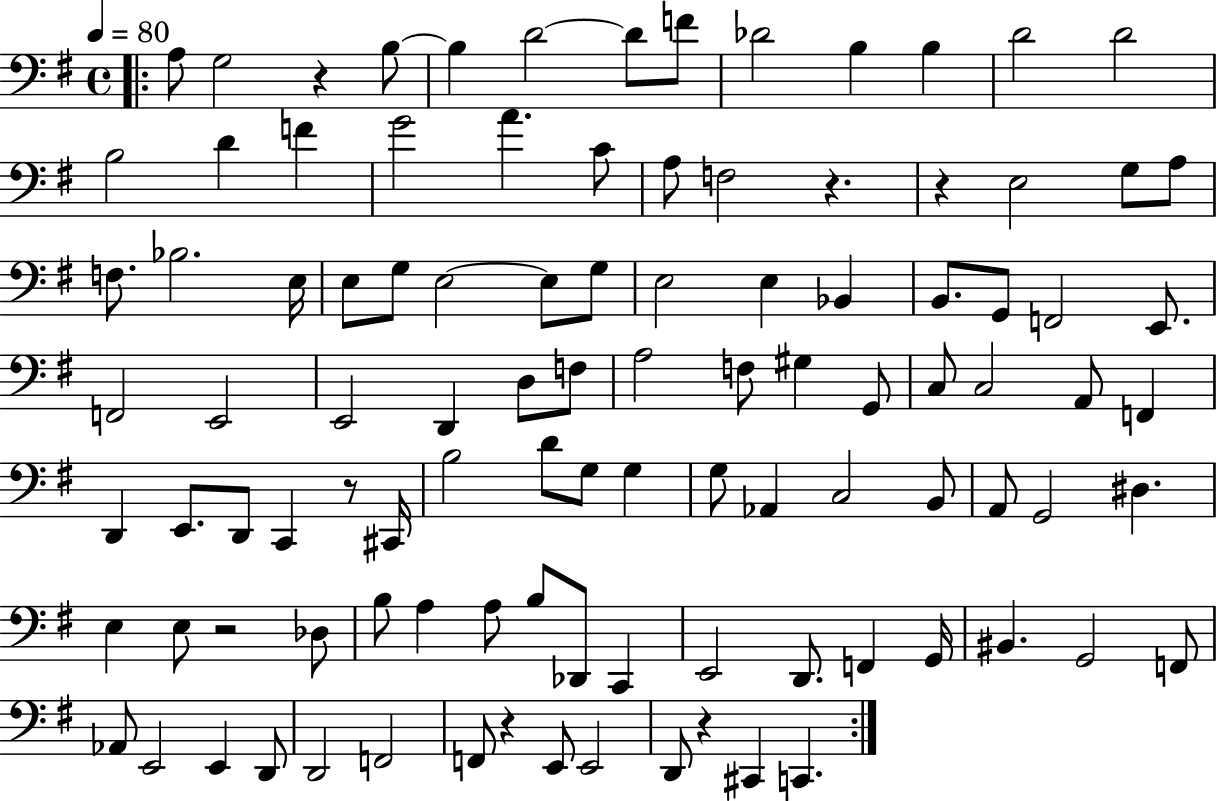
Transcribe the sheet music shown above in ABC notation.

X:1
T:
M:C
L:1/8
Q:1/4=80
K:G clef=bass
|: A, G,4 z2 B,- | B,2 D4- D =F | _D4 B,2 B,2 | D4 D4 |
B,4 D2 =F2 | G4 A3 C | A, =F,4 z3 | z2 E,4 G, A, |
=F,3/2 _B,6 E,/2 | E, G, E,4- E, G, | E,4 E,2 _B,,2 | B,,3/2 G,, =F,,4 E,,3/2 |
=F,,4 E,,4 | E,,4 D,,2 D, =F, | A,4 =F, ^G,2 =G,, | C, C,4 A,, =F,,2 |
D,,2 E,,3/2 D,, C,,2 z ^C,,/2 | B,4 D G, G,2 | G, _A,,2 C,4 B,, | A,, G,,4 ^D,3 |
E,2 E, z4 _D, | B, A,2 A, B, _D,, C,,2 | E,,4 D,,3/2 =F,,2 G,,/2 | ^B,,3 G,,4 =F,, |
_A,, E,,4 E,,2 D,, | D,,4 =F,,4 | =F,, z2 E,, E,,4 | D,, z2 ^C,,2 =C,,3 :|